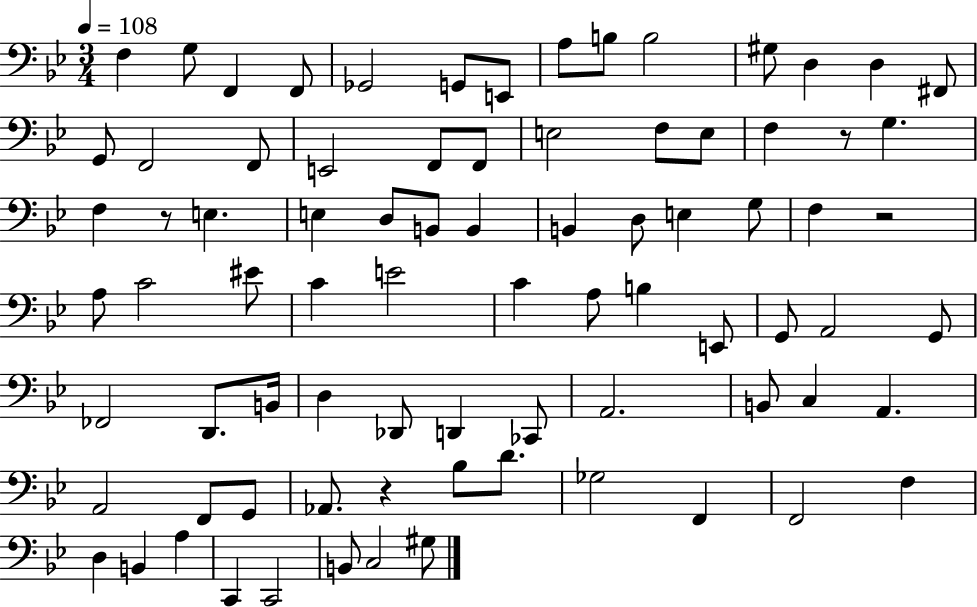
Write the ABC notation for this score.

X:1
T:
M:3/4
L:1/8
Q:1/4=108
K:Bb clef=bass
F,2 G, F,,2 F,, | _G,,4 =G,, =E,, | A, =B, =B,4 | ^G, D,2 D,2 ^F,, |
G,, F,,4 F,, | =E,,4 F,, F,, | =E,4 F, =E, | F,2 z G,3 |
F,2 z =E,3 | =E,2 D, =B,, =B,,2 | =B,,2 D, =E,2 G, | F,2 z4 |
A, C4 ^E | C2 =E4 | C2 A, =B,2 =E,, | G,, A,,4 G,, |
_F,,4 D,,3/2 =B,,/2 | D,2 _D,, =D,,2 _C,, | A,,6 | =B,, C,2 A,,3 |
A,,4 F,, G,, | _A,,3/2 z2 B, D3/2 | _G,4 F,,2 | F,,4 F,2 |
D,2 =B,,2 A,2 | C,,2 C,,4 | =B,, C,4 ^G, |]